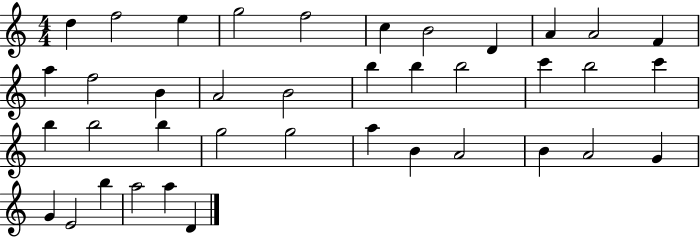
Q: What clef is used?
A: treble